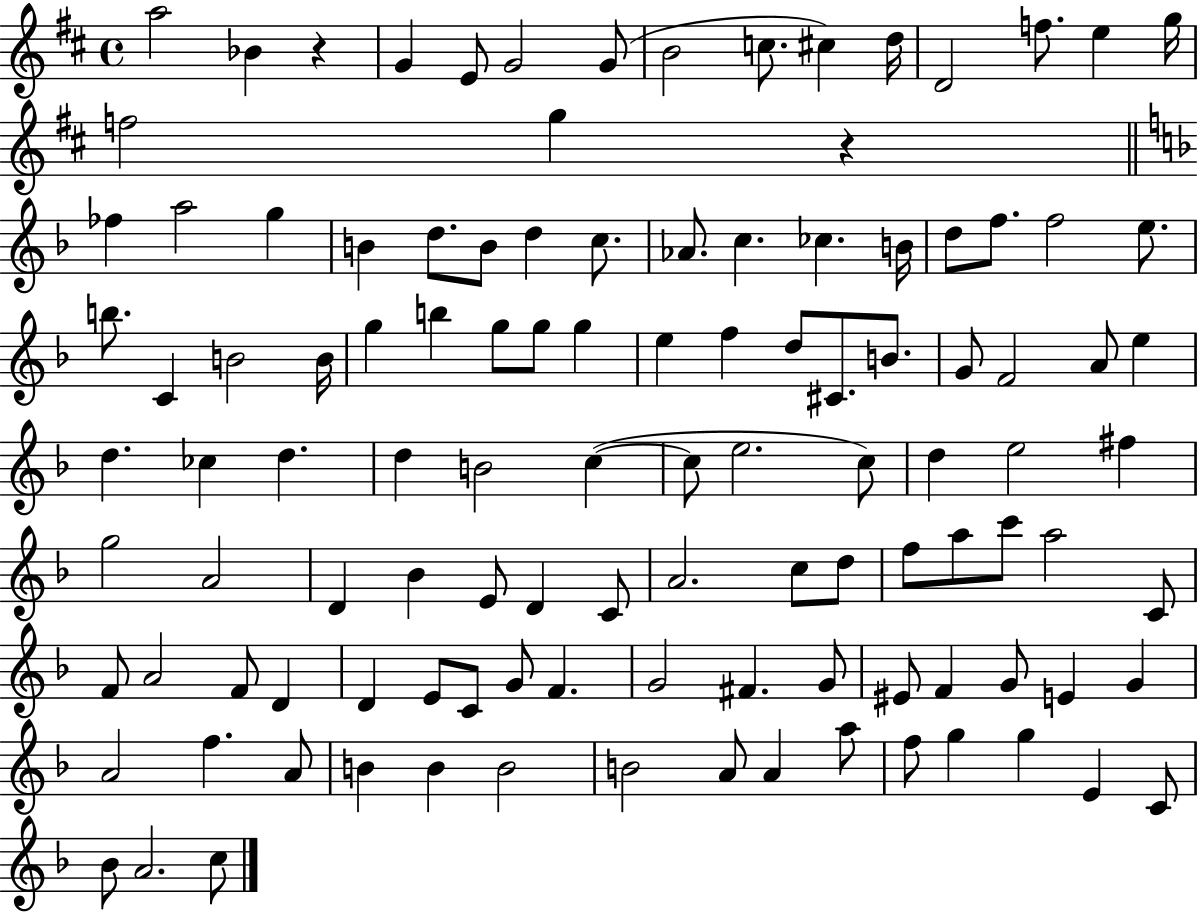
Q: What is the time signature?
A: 4/4